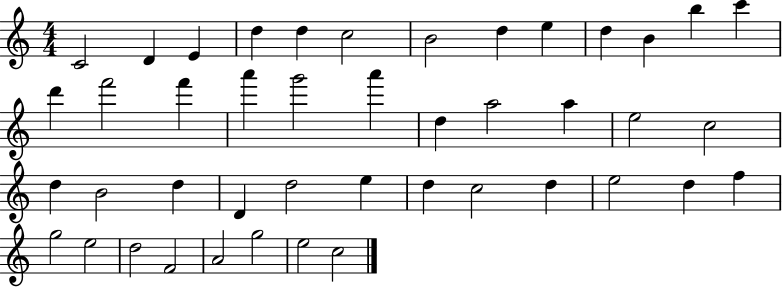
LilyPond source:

{
  \clef treble
  \numericTimeSignature
  \time 4/4
  \key c \major
  c'2 d'4 e'4 | d''4 d''4 c''2 | b'2 d''4 e''4 | d''4 b'4 b''4 c'''4 | \break d'''4 f'''2 f'''4 | a'''4 g'''2 a'''4 | d''4 a''2 a''4 | e''2 c''2 | \break d''4 b'2 d''4 | d'4 d''2 e''4 | d''4 c''2 d''4 | e''2 d''4 f''4 | \break g''2 e''2 | d''2 f'2 | a'2 g''2 | e''2 c''2 | \break \bar "|."
}